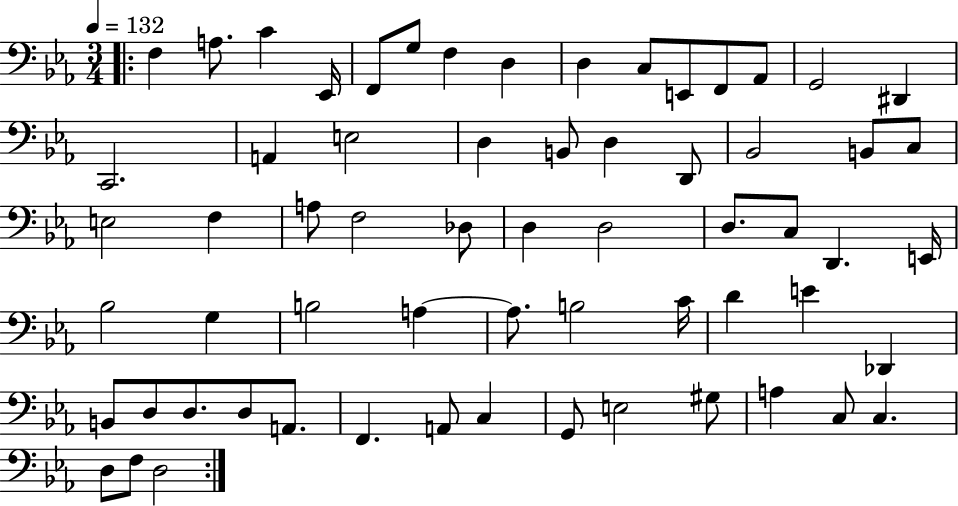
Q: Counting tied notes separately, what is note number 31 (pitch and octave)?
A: D3